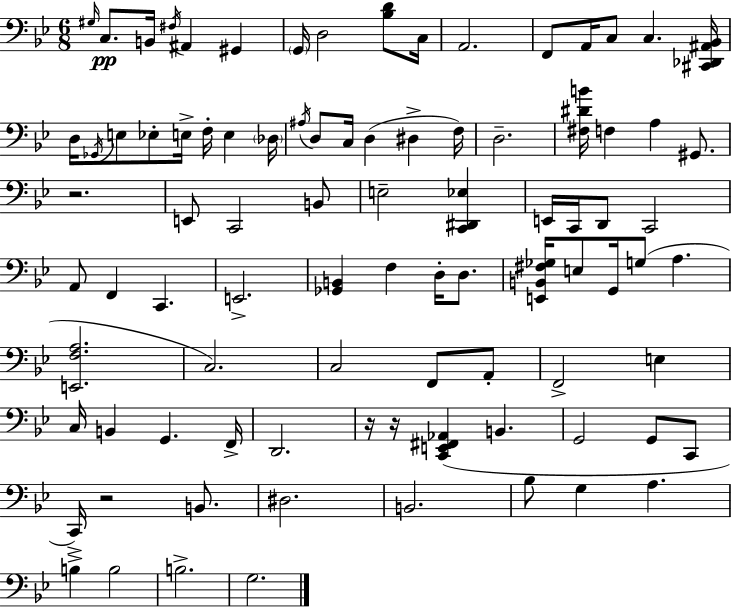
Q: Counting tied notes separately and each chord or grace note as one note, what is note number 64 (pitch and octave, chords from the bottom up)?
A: E3